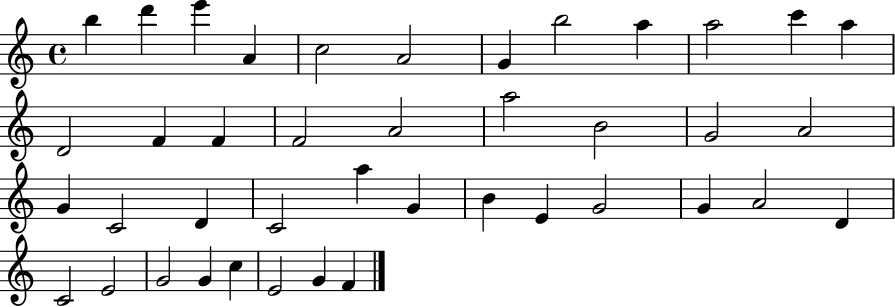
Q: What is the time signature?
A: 4/4